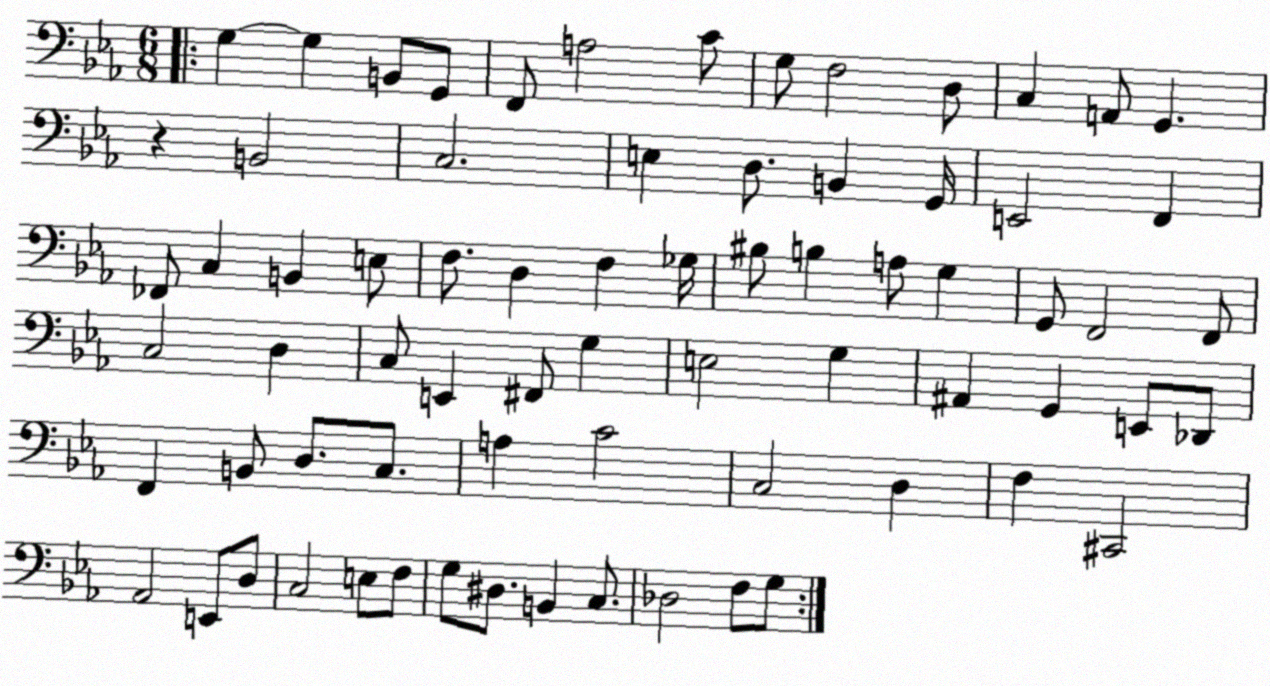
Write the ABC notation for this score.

X:1
T:
M:6/8
L:1/8
K:Eb clef=bass
|: G,2- G,2 =B,, G,, | F,, =A,4 C | G, F,4 D, | C,2 =A,, G,,3 |
z2 =B,,4 | C,6 | =E,2 D,3/2 =B,,2 G,,/2 | =E,,4 F,,2 |
_F,, C,2 =B,,2 =E, | F,3/2 D,2 F,2 _G,/2 | ^B, =B,2 =A, G,2 | G,, F,,4 F,, |
C,4 D,2 | C, =E,,2 ^F,, G,2 | =E,4 G,2 | ^A,,2 G,,2 =E,, _D,, |
F,,2 =B,, D,3/2 C,3/2 | =A,2 C4 | C,4 D,2 | F,2 ^C,,4 |
A,,4 =E,, D, | C,4 =E, F, | G, ^D,3/2 =B,,2 C,3/2 | _D,4 F, G, :|